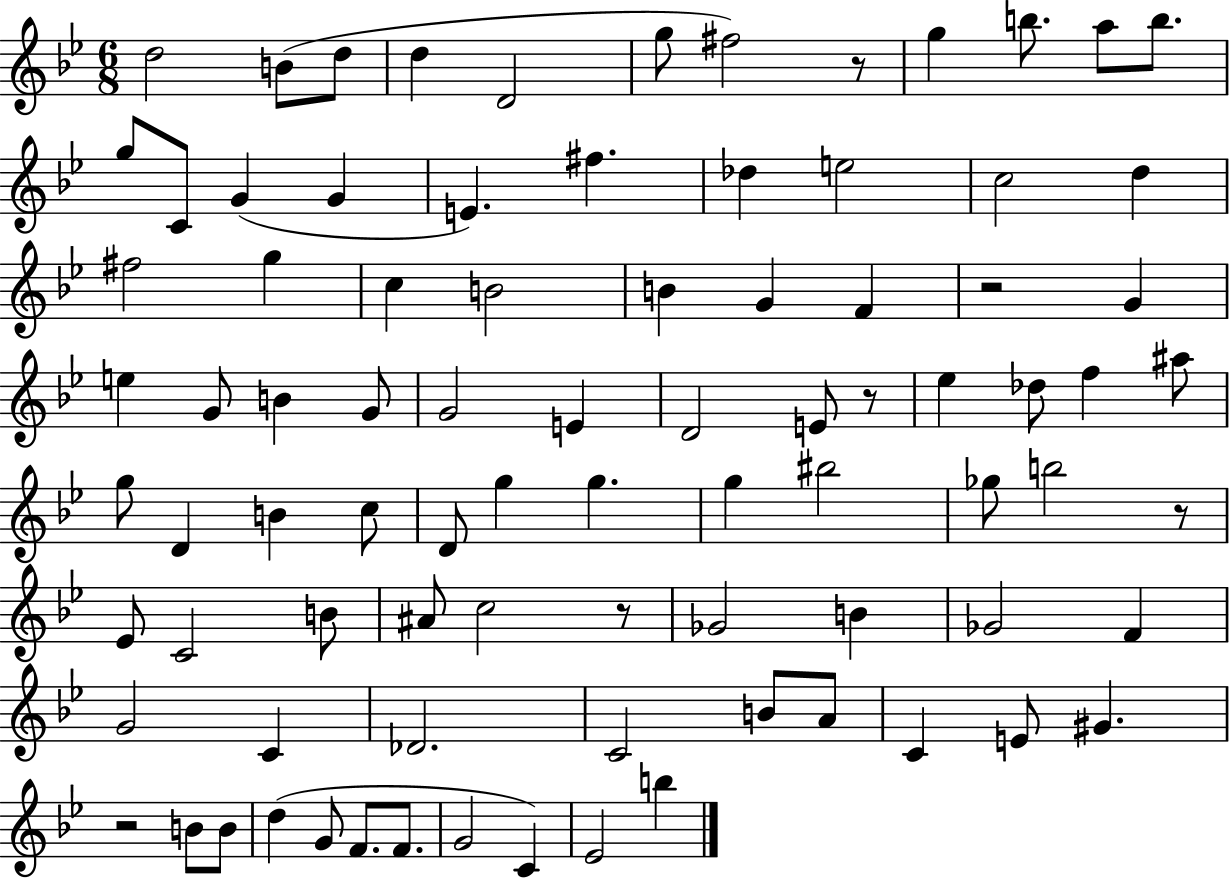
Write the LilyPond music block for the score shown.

{
  \clef treble
  \numericTimeSignature
  \time 6/8
  \key bes \major
  d''2 b'8( d''8 | d''4 d'2 | g''8 fis''2) r8 | g''4 b''8. a''8 b''8. | \break g''8 c'8 g'4( g'4 | e'4.) fis''4. | des''4 e''2 | c''2 d''4 | \break fis''2 g''4 | c''4 b'2 | b'4 g'4 f'4 | r2 g'4 | \break e''4 g'8 b'4 g'8 | g'2 e'4 | d'2 e'8 r8 | ees''4 des''8 f''4 ais''8 | \break g''8 d'4 b'4 c''8 | d'8 g''4 g''4. | g''4 bis''2 | ges''8 b''2 r8 | \break ees'8 c'2 b'8 | ais'8 c''2 r8 | ges'2 b'4 | ges'2 f'4 | \break g'2 c'4 | des'2. | c'2 b'8 a'8 | c'4 e'8 gis'4. | \break r2 b'8 b'8 | d''4( g'8 f'8. f'8. | g'2 c'4) | ees'2 b''4 | \break \bar "|."
}